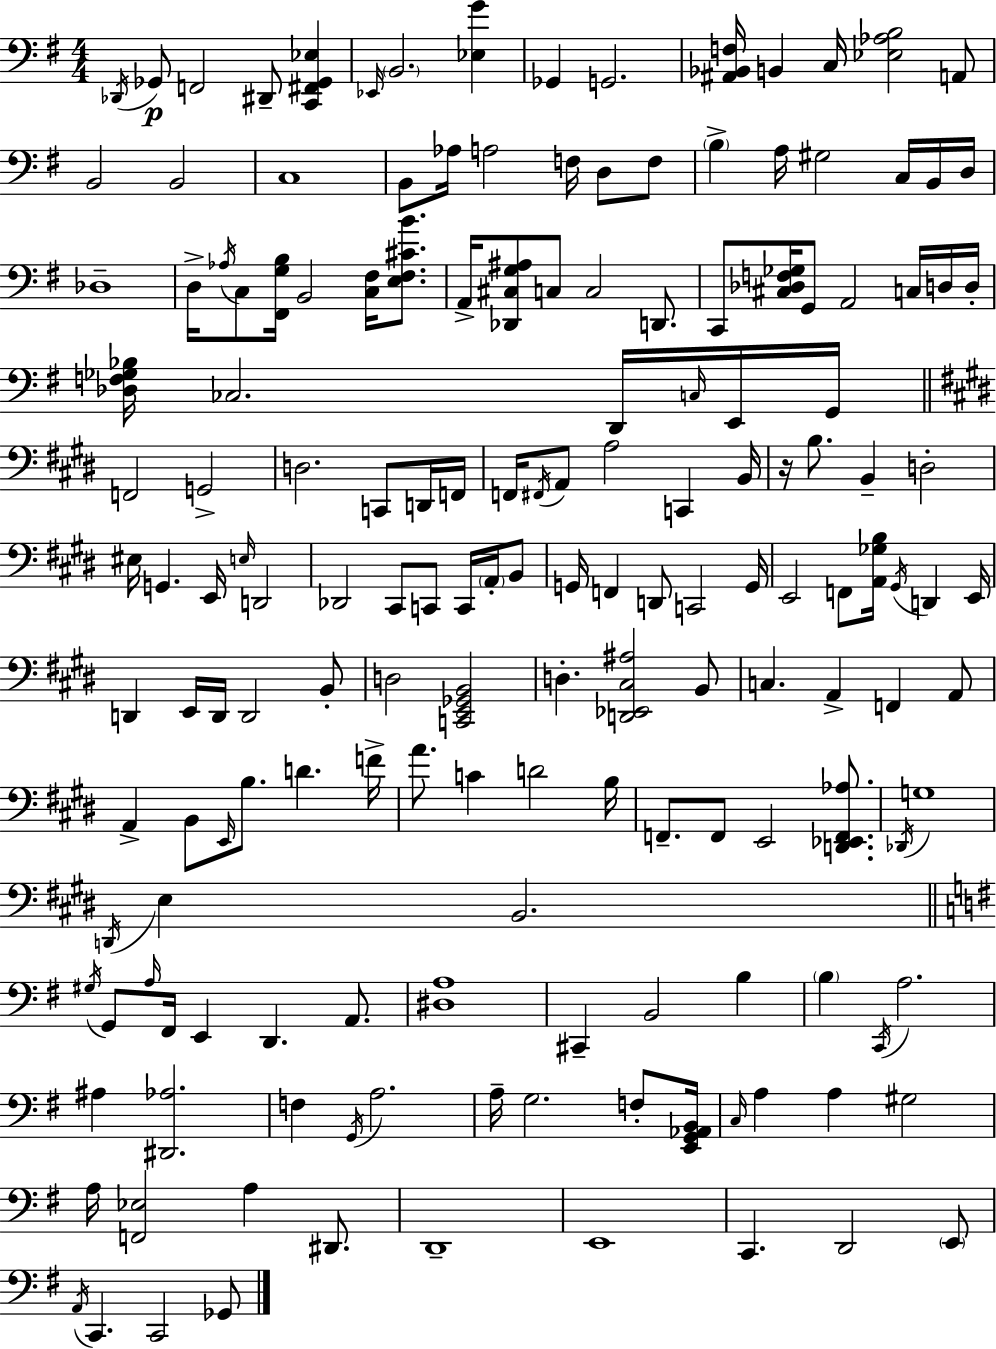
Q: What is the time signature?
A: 4/4